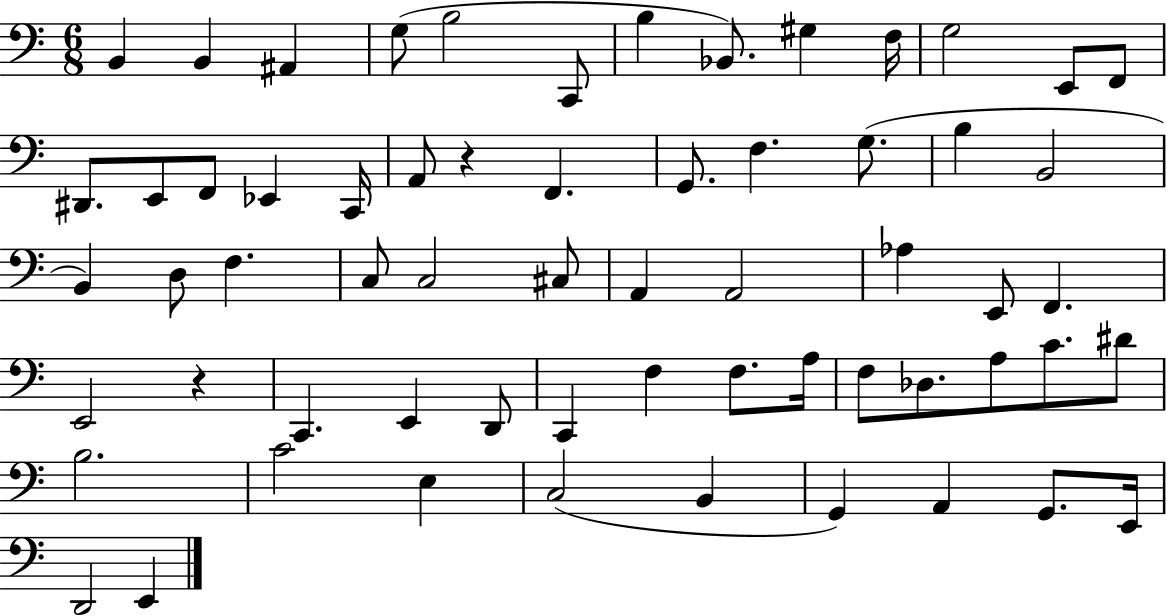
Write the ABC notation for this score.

X:1
T:
M:6/8
L:1/8
K:C clef=bass
B,,2 B,,2 ^A,,2 | (G, B,4 C,, | B,2 _B,,3/2) ^G,2 F,/2 | G,4 E,, F,, |
^D,,3/2 E,, F,, _E,,2 C,,/2 | A,, z2 F,,3 | G,,3/2 F,3 (G,3/2 | B,2 B,,4 |
B,,2) D, F,3 | C, C,4 ^C, | A,,2 A,,4 | _A,2 E,, F,,3 |
E,,4 z2 | C,,3 E,,2 D,, | C,,2 F,2 F,3/2 A,/2 | F, _D,3/2 A, C3/2 ^D |
B,6 | C4 E,2 | (C,4 B,,2 | G,,2) A,,2 G,,3/2 E,,/2 |
D,,4 E,,2 |]